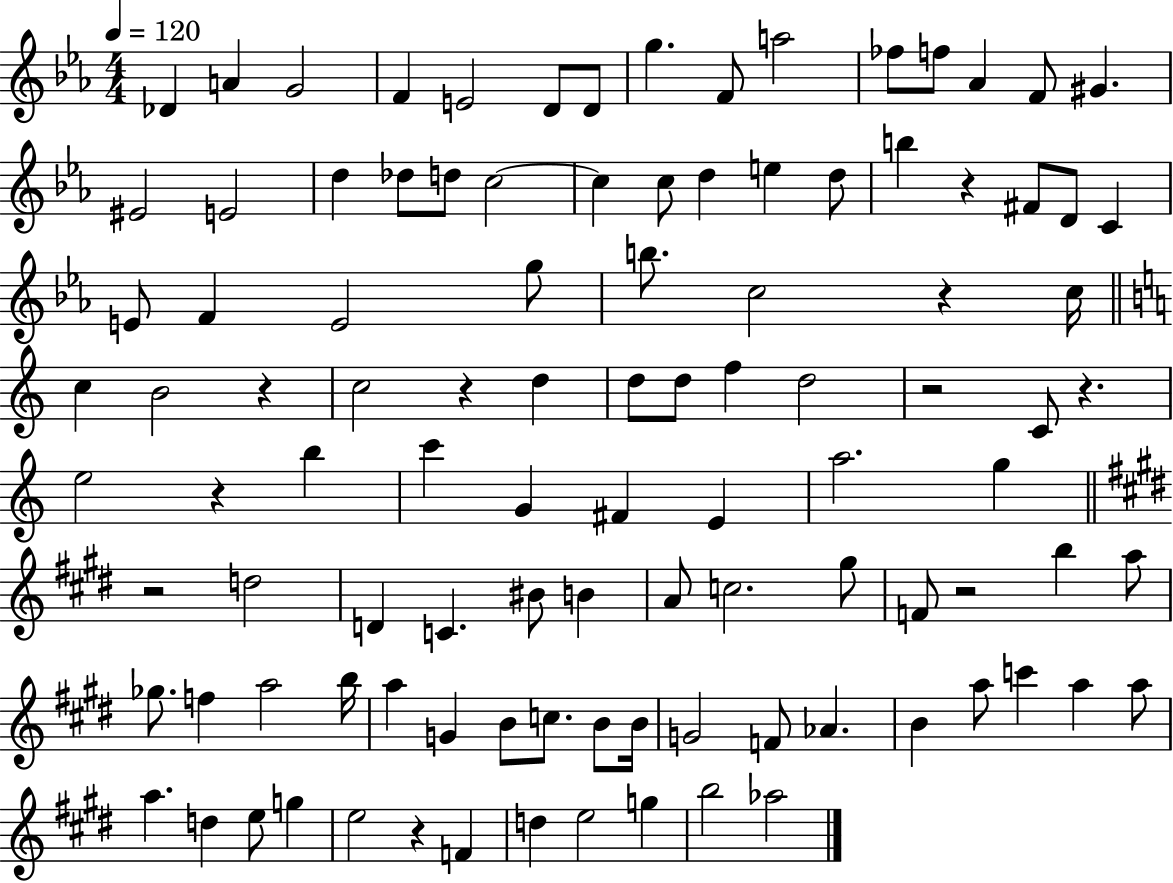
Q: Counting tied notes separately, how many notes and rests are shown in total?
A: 104